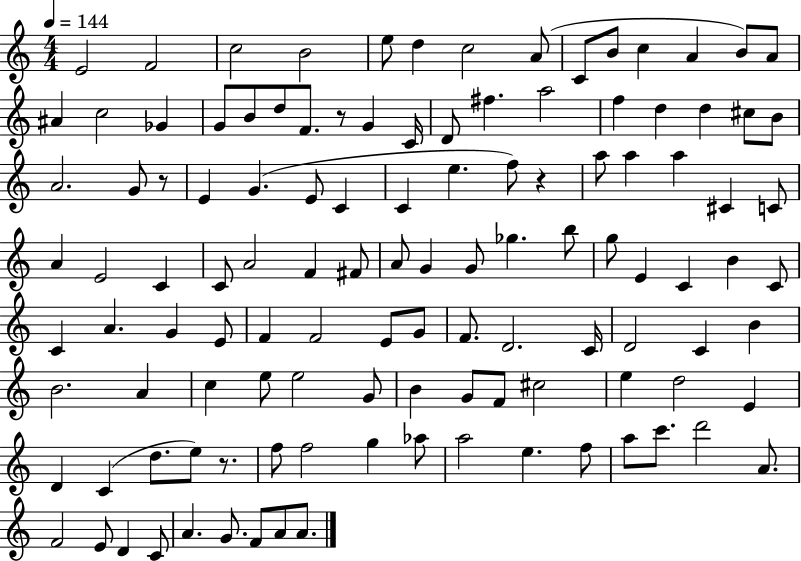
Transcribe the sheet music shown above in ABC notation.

X:1
T:
M:4/4
L:1/8
Q:1/4=144
K:C
E4 F4 | c4 B4 | e d2 c4 (A | C B c2 A2 B) A |
^A2 c4 _G2 | G B d F3/2 z G2 C/2 | D ^f3 a4 | f2 d2 d2 ^c B |
A6 G z | E2 (G3 E C2 | C2 e3 f) z2 | a a2 a2 ^C2 =C |
A2 E4 C2 | C A4 F2 ^F | A G2 G _g3 b | g E2 C2 B2 C |
C2 A3 G2 E | F2 F4 E G | F3/2 D6 C/2 | D4 C2 B2 |
B6 A2 | c2 e e4 G | B2 G F ^c4 | e2 d4 E2 |
D2 (C2 d3/2 e) z3/2 | f f4 g2 _a | a4 e3 f | a c'3/2 d'4 A3/2 |
F4 E D2 C | A3 G3/2 F A A3/2 |]